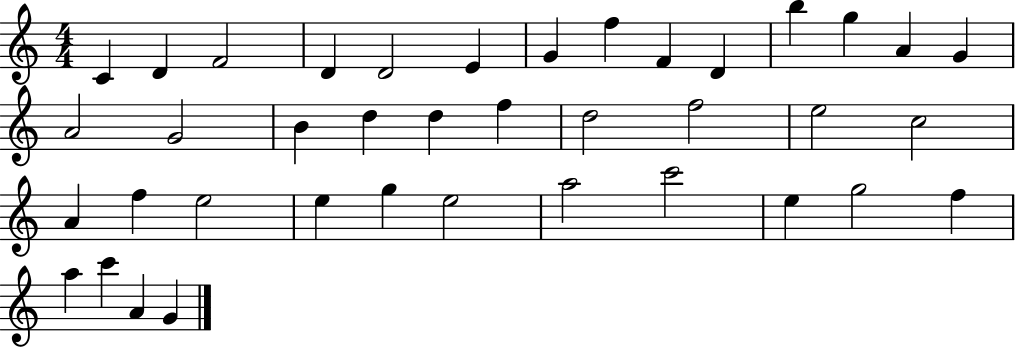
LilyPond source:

{
  \clef treble
  \numericTimeSignature
  \time 4/4
  \key c \major
  c'4 d'4 f'2 | d'4 d'2 e'4 | g'4 f''4 f'4 d'4 | b''4 g''4 a'4 g'4 | \break a'2 g'2 | b'4 d''4 d''4 f''4 | d''2 f''2 | e''2 c''2 | \break a'4 f''4 e''2 | e''4 g''4 e''2 | a''2 c'''2 | e''4 g''2 f''4 | \break a''4 c'''4 a'4 g'4 | \bar "|."
}